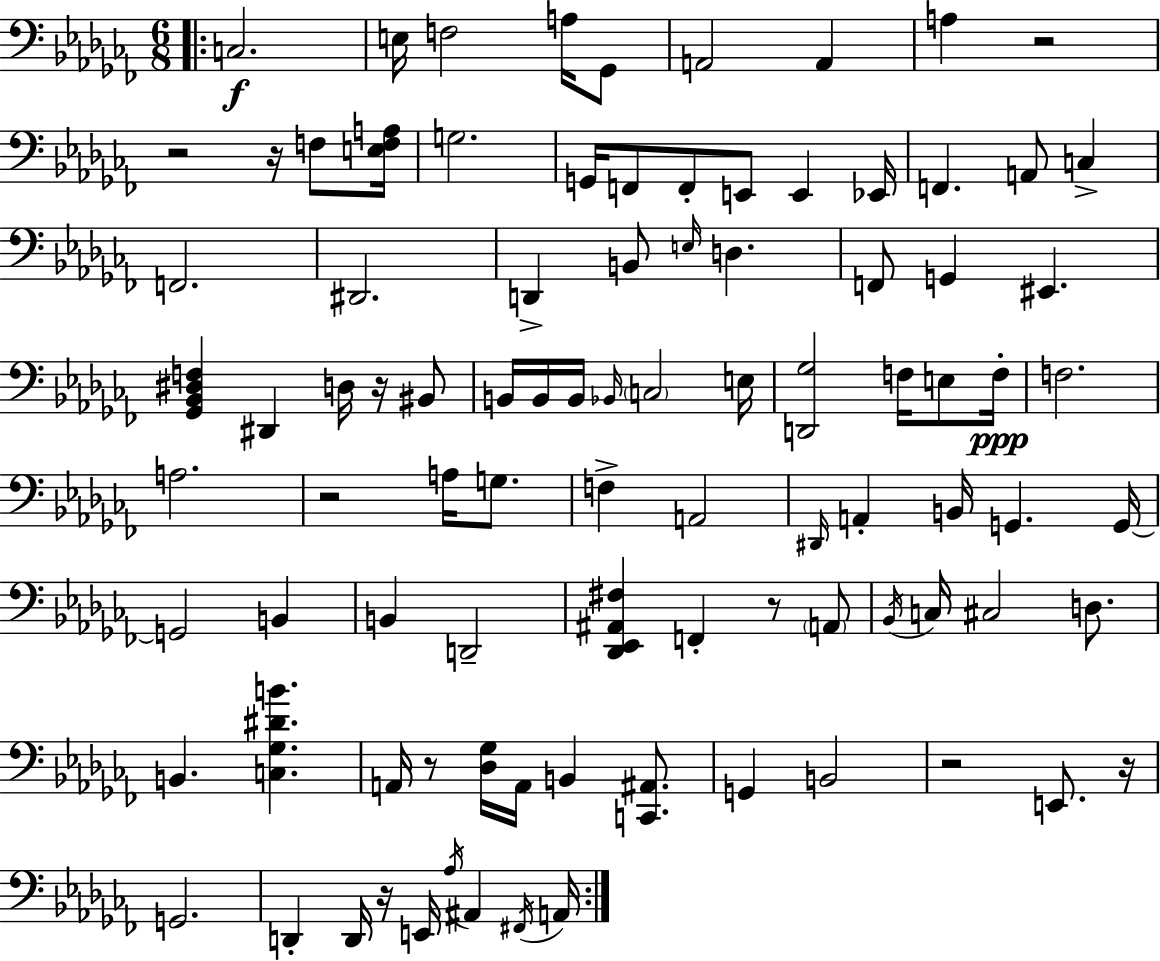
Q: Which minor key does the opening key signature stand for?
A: Ab minor